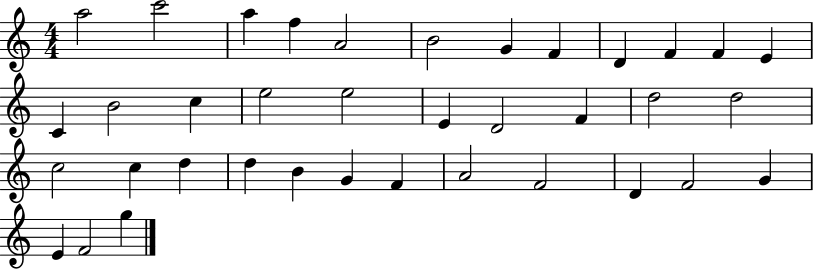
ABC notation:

X:1
T:
M:4/4
L:1/8
K:C
a4 c'4 | a2 f2 A4 | B4 G2 F2 | D2 F2 F2 E2 |
C2 B4 c2 | e4 e4 | E2 D4 F2 | d4 d4 |
c4 c2 d2 | d2 B2 G2 F2 | A4 F4 | D2 F4 G2 |
E2 F4 g2 |]